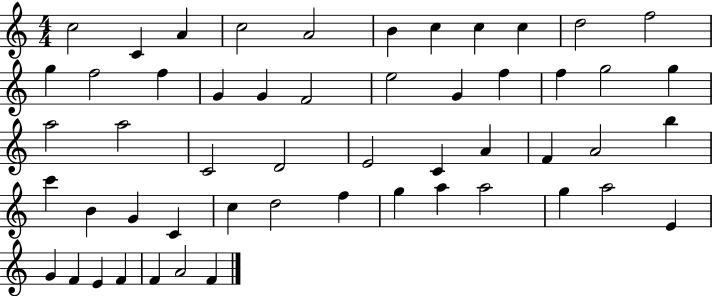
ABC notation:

X:1
T:
M:4/4
L:1/8
K:C
c4 C2 A2 | c4 A4 | B2 c2 c2 c2 | d4 f4 |
g2 f4 f2 | G2 G2 F4 | e4 G2 f2 | f2 g4 g2 |
a4 a4 | C4 D4 | E4 C2 A2 | F2 A4 b2 |
c'2 B2 G2 C2 | c2 d4 f2 | g2 a2 a4 | g2 a4 E2 |
G2 F2 E2 F2 | F2 A4 F2 |]